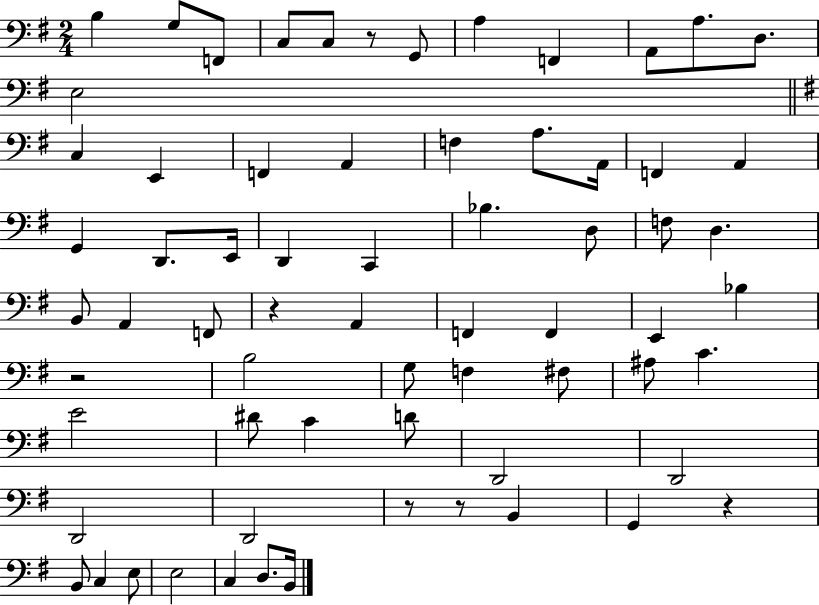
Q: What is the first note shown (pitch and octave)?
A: B3